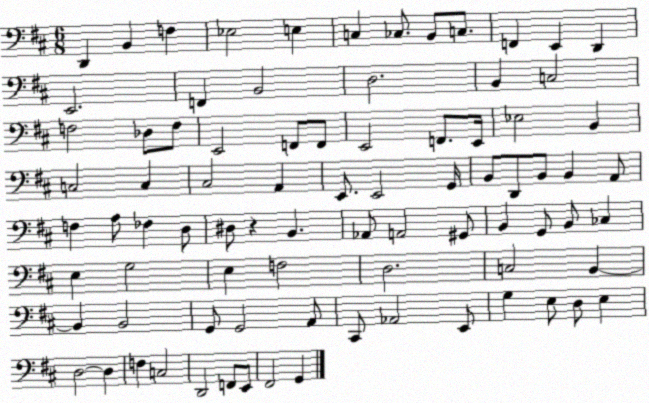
X:1
T:
M:6/8
L:1/8
K:D clef=bass
D,,2 B,,2 =F,2 | _E,4 =E,2 | =C,2 _C,3/2 B,, =C,3/2 | =F,,2 E,,2 D,,2 |
E,,6 | =F,,2 B,,4 | D,6 | B,,2 =C,4 |
=F,4 _D, =F, | E,,4 =F,, =F,, | E,,4 =F,,3/2 E,,/2 | _E,4 B,,2 |
=C,4 =C,2 | C,4 A,,2 | E,,3/2 E,,4 G,,/2 | B,, D,, B,, B,,2 A,, |
=F,2 A, _F,2 D, | ^D, z2 B,,3 | _A,, =A,,4 ^G,, | B,,2 G,, B,, _C,2 |
E,2 G,4 | E,2 =F,4 | D,6 | =C,4 B,,2- |
B,,2 B,,4 | G,, G,,4 A,, | C,, _A,,4 E,, | G,2 E, D, E,2 |
D,4- D,2 | =F,2 =C,4 | D,,4 =F,, E,, | F,,4 G,,2 |]